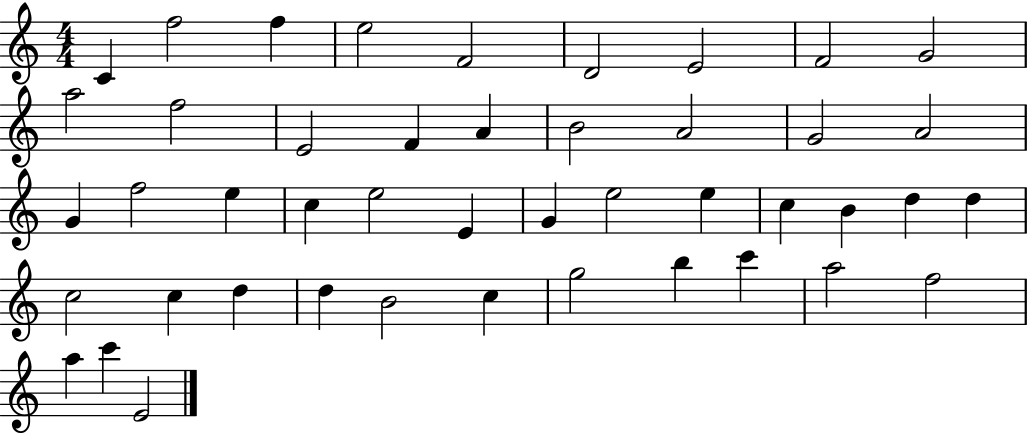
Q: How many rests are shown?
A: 0